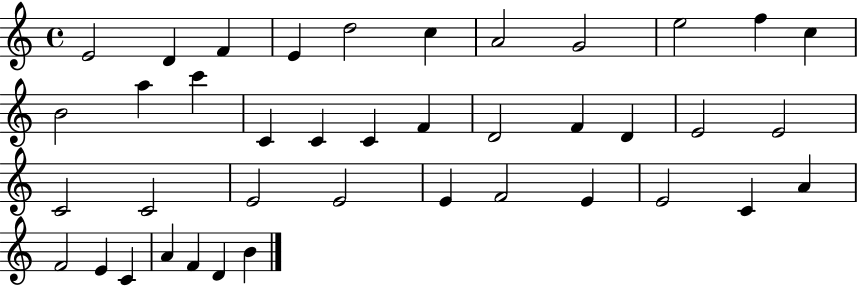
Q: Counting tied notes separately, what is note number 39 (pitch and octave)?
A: D4